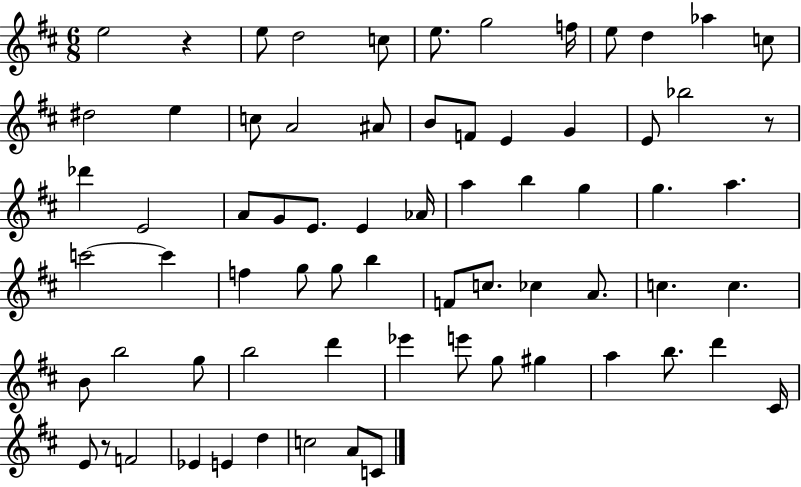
X:1
T:
M:6/8
L:1/8
K:D
e4 z2 | e d4 =c | e3/2 g4 =f/2 | e d2 _a2 =c |
^d4 e2 | =c A4 ^A | B =F E2 G2 | E _b4 z |
_d'2 E4 | A G E3/2 E2 _A/2 | a2 b2 g2 | g3 a3 |
=c'4- =c'2 | =f2 g g b2 | =F =c3/2 _c2 A3/2 | =c3 =c3 |
B b4 g | b4 d'2 | _e'2 =e' g ^g2 | a2 b3/2 d'2 C/2 |
E z =F4 | _E2 =E2 d2 | =c4 A =C |]